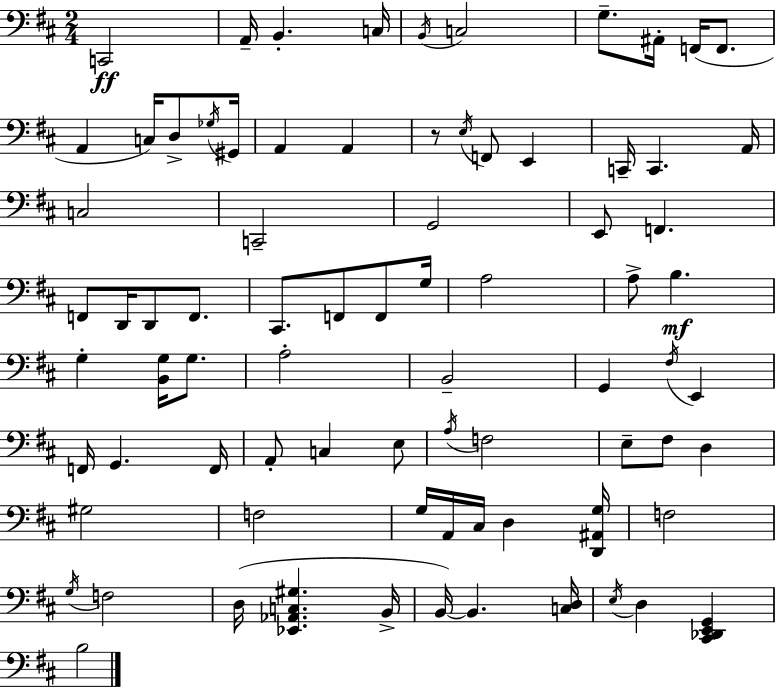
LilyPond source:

{
  \clef bass
  \numericTimeSignature
  \time 2/4
  \key d \major
  c,2\ff | a,16-- b,4.-. c16 | \acciaccatura { b,16 } c2 | g8.-- ais,16-. f,16( f,8. | \break a,4 c16) d8-> \acciaccatura { ges16 } gis,16 | a,4 a,4 | r8 \acciaccatura { e16 } f,8 e,4 | c,16-- c,4. a,16 | \break c2 | c,2-- | g,2 | e,8 f,4. | \break f,8 d,16 d,8 f,8. | cis,8. f,8 f,8 g16 | a2 | a8-> b4.\mf | \break g4-. <b, g>16 g8. | a2-. | b,2-- | g,4 \acciaccatura { fis16 } e,4 | \break f,16 g,4. f,16 | a,8-. c4 e8 | \acciaccatura { a16 } f2 | e8-- fis8 d4 | \break gis2 | f2 | g16 a,16 cis16 d4 <d, ais, g>16 | f2 | \break \acciaccatura { g16 } f2 | d16( <ees, aes, c gis>4. b,16-> | b,16~) b,4. <c d>16 | \acciaccatura { e16 } d4 <cis, des, e, g,>4 | \break b2 | \bar "|."
}